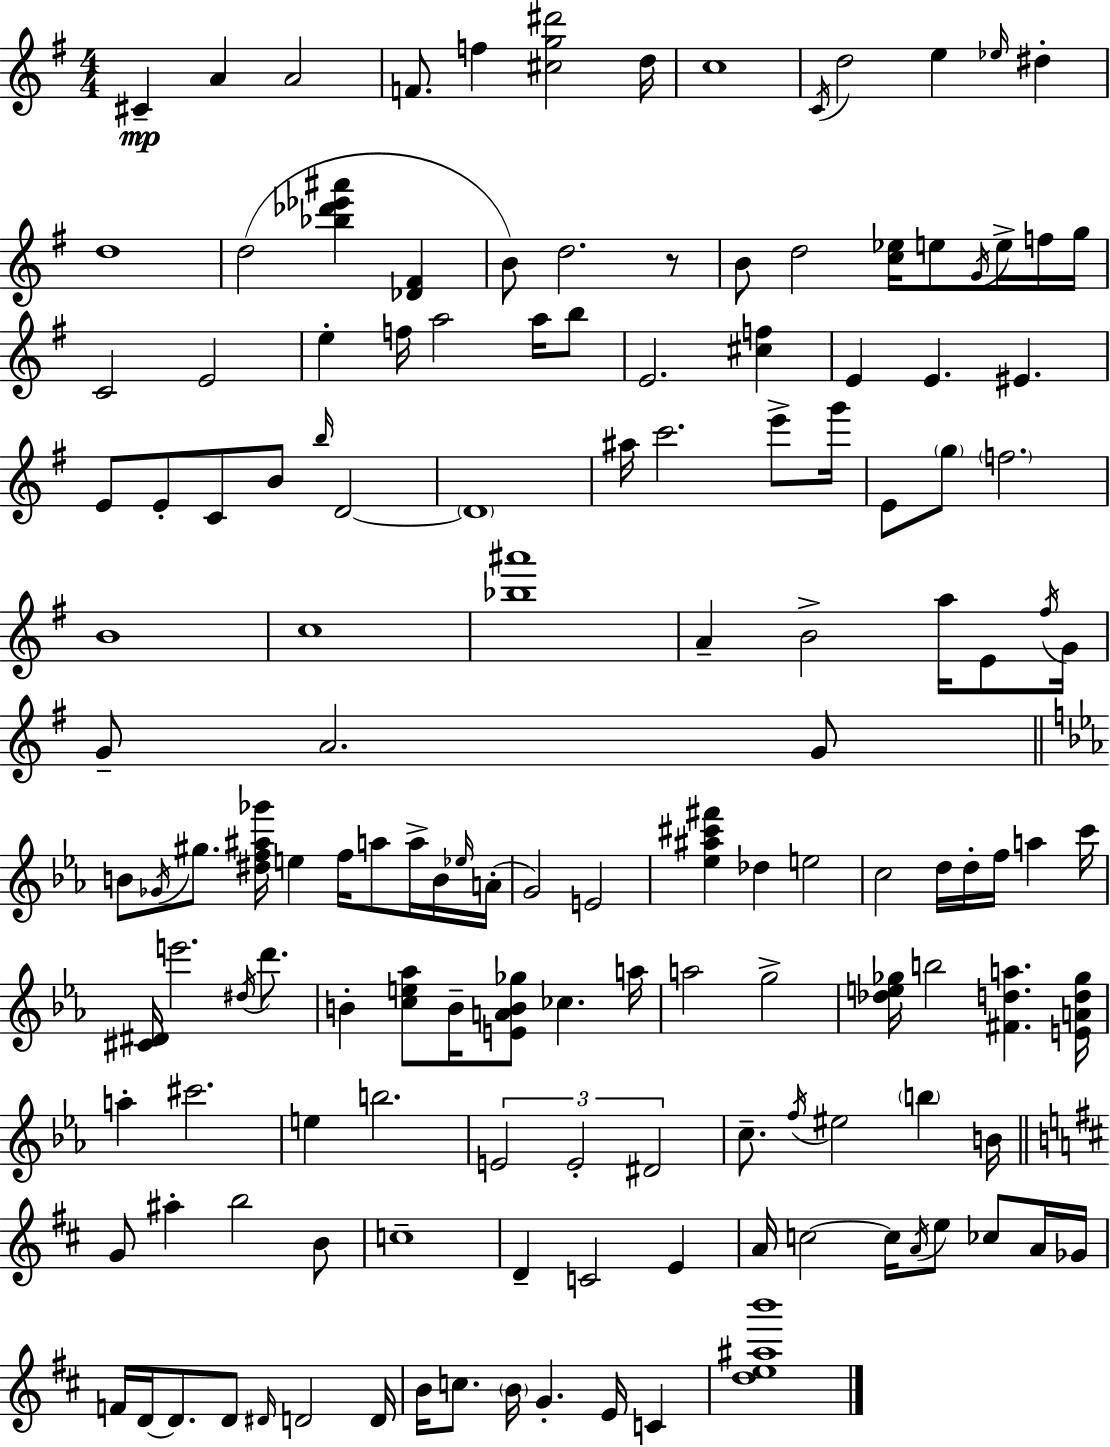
{
  \clef treble
  \numericTimeSignature
  \time 4/4
  \key g \major
  cis'4--\mp a'4 a'2 | f'8. f''4 <cis'' g'' dis'''>2 d''16 | c''1 | \acciaccatura { c'16 } d''2 e''4 \grace { ees''16 } dis''4-. | \break d''1 | d''2( <bes'' des''' ees''' ais'''>4 <des' fis'>4 | b'8) d''2. r8 | b'8 d''2 <c'' ees''>16 e''8 \acciaccatura { g'16 } e''16-> f''16 g''16 | \break c'2 e'2 | e''4-. f''16 a''2 a''16 b''8 | e'2. <cis'' f''>4 | e'4 e'4. eis'4. | \break e'8 e'8-. c'8 b'8 \grace { b''16 } d'2~ | \parenthesize d'1 | ais''16 c'''2. e'''8-> g'''16 | e'8 \parenthesize g''8 \parenthesize f''2. | \break b'1 | c''1 | <bes'' ais'''>1 | a'4-- b'2-> a''16 e'8 \acciaccatura { fis''16 } g'16 | \break g'8-- a'2. g'8 | \bar "||" \break \key ees \major b'8 \acciaccatura { ges'16 } gis''8. <dis'' f'' ais'' ges'''>16 e''4 f''16 a''8 a''16-> b'16 \grace { ees''16 }( a'16-. | g'2) e'2 | <ees'' ais'' cis''' fis'''>4 des''4 e''2 | c''2 d''16 d''16-. f''16 a''4 c'''16 | \break <cis' dis'>16 e'''2. \acciaccatura { dis''16 } d'''8. | b'4-. <c'' e'' aes''>8 b'16-- <e' a' b' ges''>8 ces''4. a''16 | a''2 g''2-> | <des'' e'' ges''>16 b''2 <fis' d'' a''>4. <e' a' d'' ges''>16 | \break a''4-. cis'''2. | e''4 b''2. | \tuplet 3/2 { e'2 e'2-. dis'2 } | c''8.-- \acciaccatura { f''16 } eis''2 \parenthesize b''4 b'16 | \break \bar "||" \break \key d \major g'8 ais''4-. b''2 b'8 | c''1-- | d'4-- c'2 e'4 | a'16 c''2~ c''16 \acciaccatura { a'16 } e''8 ces''8 a'16 ges'16 | \break f'16 d'16~ d'8. d'8 \grace { dis'16 } d'2 d'16 | b'16 c''8. \parenthesize b'16 g'4.-. e'16 c'4 | <d'' e'' ais'' b'''>1 | \bar "|."
}